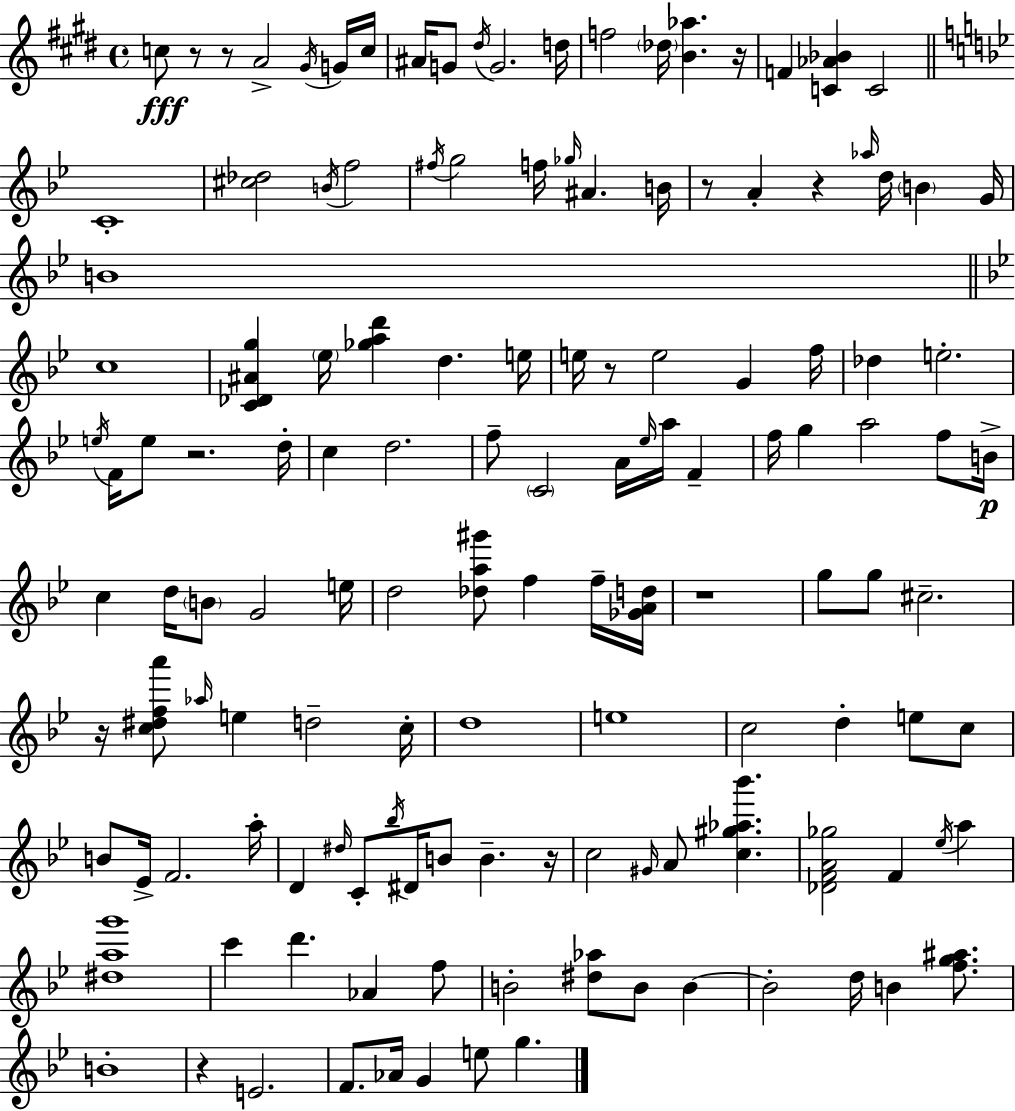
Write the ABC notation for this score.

X:1
T:
M:C
L:1/8
K:E
!fff!=c z z !accent!A4 {/G/2} =G/2 =c/2 | ^A/2 =G {/d/2} =G6 =d/2 | =f4 _d/2 [B_a]3 z/2 | =F2 [=C_A_B]2 =C4 ||
K:Gm
.C8 | [^c_d]4 {/=B/2} f4 | {/^f/2} g4 =f/2 {_g/2} ^A3 =B/2 | z .A2 z2 {_a/2} d/2 =B2 G/2 |
=B8 ||
K:Bb
c8 | [C_D^Ag]2 e/2 [_g=a=d']2 =d3 =e/2 | =e/2 z =e4 G2 f/2 | _d2 .=e6 |
{/=e/2} F/2 =e z6 .d/2 | c2 d6 | !tenuto!f C4 A/2 {e/2} a/2 !tenuto!F2 | f/2 g2 a4 f !p!!accent!=B/2 |
c2 d/2 =B G4 =e/2 | d4 [_da^g'] f2 !tenuto!f/2 [_GA=d]/2 | z8 | g g !tenuto!^c6 |
z/2 [c^dfa'] {_a/2} =e2 !tenuto!=d4 .c/2 | d8 | =e8 | c4 .d2 =e c |
=B !accent!E/2 F6 .a/2 | D2 {^d/2} .C {/b/2} ^D/2 =B !tenuto!=B3 z/2 | c4 {^G/2} A [c^g_ab']3 | [_DFA_g]4 F2 {/e/2} a2 |
[^dag']8 | c'2 d'3 _A2 f | .=B4 [^d_a] =B =B2- | .=B4 d/2 =B2 [fg^a]3/2 |
.=B8 | z2 =E6 | F3/2 _A/2 G2 =e g3 |]